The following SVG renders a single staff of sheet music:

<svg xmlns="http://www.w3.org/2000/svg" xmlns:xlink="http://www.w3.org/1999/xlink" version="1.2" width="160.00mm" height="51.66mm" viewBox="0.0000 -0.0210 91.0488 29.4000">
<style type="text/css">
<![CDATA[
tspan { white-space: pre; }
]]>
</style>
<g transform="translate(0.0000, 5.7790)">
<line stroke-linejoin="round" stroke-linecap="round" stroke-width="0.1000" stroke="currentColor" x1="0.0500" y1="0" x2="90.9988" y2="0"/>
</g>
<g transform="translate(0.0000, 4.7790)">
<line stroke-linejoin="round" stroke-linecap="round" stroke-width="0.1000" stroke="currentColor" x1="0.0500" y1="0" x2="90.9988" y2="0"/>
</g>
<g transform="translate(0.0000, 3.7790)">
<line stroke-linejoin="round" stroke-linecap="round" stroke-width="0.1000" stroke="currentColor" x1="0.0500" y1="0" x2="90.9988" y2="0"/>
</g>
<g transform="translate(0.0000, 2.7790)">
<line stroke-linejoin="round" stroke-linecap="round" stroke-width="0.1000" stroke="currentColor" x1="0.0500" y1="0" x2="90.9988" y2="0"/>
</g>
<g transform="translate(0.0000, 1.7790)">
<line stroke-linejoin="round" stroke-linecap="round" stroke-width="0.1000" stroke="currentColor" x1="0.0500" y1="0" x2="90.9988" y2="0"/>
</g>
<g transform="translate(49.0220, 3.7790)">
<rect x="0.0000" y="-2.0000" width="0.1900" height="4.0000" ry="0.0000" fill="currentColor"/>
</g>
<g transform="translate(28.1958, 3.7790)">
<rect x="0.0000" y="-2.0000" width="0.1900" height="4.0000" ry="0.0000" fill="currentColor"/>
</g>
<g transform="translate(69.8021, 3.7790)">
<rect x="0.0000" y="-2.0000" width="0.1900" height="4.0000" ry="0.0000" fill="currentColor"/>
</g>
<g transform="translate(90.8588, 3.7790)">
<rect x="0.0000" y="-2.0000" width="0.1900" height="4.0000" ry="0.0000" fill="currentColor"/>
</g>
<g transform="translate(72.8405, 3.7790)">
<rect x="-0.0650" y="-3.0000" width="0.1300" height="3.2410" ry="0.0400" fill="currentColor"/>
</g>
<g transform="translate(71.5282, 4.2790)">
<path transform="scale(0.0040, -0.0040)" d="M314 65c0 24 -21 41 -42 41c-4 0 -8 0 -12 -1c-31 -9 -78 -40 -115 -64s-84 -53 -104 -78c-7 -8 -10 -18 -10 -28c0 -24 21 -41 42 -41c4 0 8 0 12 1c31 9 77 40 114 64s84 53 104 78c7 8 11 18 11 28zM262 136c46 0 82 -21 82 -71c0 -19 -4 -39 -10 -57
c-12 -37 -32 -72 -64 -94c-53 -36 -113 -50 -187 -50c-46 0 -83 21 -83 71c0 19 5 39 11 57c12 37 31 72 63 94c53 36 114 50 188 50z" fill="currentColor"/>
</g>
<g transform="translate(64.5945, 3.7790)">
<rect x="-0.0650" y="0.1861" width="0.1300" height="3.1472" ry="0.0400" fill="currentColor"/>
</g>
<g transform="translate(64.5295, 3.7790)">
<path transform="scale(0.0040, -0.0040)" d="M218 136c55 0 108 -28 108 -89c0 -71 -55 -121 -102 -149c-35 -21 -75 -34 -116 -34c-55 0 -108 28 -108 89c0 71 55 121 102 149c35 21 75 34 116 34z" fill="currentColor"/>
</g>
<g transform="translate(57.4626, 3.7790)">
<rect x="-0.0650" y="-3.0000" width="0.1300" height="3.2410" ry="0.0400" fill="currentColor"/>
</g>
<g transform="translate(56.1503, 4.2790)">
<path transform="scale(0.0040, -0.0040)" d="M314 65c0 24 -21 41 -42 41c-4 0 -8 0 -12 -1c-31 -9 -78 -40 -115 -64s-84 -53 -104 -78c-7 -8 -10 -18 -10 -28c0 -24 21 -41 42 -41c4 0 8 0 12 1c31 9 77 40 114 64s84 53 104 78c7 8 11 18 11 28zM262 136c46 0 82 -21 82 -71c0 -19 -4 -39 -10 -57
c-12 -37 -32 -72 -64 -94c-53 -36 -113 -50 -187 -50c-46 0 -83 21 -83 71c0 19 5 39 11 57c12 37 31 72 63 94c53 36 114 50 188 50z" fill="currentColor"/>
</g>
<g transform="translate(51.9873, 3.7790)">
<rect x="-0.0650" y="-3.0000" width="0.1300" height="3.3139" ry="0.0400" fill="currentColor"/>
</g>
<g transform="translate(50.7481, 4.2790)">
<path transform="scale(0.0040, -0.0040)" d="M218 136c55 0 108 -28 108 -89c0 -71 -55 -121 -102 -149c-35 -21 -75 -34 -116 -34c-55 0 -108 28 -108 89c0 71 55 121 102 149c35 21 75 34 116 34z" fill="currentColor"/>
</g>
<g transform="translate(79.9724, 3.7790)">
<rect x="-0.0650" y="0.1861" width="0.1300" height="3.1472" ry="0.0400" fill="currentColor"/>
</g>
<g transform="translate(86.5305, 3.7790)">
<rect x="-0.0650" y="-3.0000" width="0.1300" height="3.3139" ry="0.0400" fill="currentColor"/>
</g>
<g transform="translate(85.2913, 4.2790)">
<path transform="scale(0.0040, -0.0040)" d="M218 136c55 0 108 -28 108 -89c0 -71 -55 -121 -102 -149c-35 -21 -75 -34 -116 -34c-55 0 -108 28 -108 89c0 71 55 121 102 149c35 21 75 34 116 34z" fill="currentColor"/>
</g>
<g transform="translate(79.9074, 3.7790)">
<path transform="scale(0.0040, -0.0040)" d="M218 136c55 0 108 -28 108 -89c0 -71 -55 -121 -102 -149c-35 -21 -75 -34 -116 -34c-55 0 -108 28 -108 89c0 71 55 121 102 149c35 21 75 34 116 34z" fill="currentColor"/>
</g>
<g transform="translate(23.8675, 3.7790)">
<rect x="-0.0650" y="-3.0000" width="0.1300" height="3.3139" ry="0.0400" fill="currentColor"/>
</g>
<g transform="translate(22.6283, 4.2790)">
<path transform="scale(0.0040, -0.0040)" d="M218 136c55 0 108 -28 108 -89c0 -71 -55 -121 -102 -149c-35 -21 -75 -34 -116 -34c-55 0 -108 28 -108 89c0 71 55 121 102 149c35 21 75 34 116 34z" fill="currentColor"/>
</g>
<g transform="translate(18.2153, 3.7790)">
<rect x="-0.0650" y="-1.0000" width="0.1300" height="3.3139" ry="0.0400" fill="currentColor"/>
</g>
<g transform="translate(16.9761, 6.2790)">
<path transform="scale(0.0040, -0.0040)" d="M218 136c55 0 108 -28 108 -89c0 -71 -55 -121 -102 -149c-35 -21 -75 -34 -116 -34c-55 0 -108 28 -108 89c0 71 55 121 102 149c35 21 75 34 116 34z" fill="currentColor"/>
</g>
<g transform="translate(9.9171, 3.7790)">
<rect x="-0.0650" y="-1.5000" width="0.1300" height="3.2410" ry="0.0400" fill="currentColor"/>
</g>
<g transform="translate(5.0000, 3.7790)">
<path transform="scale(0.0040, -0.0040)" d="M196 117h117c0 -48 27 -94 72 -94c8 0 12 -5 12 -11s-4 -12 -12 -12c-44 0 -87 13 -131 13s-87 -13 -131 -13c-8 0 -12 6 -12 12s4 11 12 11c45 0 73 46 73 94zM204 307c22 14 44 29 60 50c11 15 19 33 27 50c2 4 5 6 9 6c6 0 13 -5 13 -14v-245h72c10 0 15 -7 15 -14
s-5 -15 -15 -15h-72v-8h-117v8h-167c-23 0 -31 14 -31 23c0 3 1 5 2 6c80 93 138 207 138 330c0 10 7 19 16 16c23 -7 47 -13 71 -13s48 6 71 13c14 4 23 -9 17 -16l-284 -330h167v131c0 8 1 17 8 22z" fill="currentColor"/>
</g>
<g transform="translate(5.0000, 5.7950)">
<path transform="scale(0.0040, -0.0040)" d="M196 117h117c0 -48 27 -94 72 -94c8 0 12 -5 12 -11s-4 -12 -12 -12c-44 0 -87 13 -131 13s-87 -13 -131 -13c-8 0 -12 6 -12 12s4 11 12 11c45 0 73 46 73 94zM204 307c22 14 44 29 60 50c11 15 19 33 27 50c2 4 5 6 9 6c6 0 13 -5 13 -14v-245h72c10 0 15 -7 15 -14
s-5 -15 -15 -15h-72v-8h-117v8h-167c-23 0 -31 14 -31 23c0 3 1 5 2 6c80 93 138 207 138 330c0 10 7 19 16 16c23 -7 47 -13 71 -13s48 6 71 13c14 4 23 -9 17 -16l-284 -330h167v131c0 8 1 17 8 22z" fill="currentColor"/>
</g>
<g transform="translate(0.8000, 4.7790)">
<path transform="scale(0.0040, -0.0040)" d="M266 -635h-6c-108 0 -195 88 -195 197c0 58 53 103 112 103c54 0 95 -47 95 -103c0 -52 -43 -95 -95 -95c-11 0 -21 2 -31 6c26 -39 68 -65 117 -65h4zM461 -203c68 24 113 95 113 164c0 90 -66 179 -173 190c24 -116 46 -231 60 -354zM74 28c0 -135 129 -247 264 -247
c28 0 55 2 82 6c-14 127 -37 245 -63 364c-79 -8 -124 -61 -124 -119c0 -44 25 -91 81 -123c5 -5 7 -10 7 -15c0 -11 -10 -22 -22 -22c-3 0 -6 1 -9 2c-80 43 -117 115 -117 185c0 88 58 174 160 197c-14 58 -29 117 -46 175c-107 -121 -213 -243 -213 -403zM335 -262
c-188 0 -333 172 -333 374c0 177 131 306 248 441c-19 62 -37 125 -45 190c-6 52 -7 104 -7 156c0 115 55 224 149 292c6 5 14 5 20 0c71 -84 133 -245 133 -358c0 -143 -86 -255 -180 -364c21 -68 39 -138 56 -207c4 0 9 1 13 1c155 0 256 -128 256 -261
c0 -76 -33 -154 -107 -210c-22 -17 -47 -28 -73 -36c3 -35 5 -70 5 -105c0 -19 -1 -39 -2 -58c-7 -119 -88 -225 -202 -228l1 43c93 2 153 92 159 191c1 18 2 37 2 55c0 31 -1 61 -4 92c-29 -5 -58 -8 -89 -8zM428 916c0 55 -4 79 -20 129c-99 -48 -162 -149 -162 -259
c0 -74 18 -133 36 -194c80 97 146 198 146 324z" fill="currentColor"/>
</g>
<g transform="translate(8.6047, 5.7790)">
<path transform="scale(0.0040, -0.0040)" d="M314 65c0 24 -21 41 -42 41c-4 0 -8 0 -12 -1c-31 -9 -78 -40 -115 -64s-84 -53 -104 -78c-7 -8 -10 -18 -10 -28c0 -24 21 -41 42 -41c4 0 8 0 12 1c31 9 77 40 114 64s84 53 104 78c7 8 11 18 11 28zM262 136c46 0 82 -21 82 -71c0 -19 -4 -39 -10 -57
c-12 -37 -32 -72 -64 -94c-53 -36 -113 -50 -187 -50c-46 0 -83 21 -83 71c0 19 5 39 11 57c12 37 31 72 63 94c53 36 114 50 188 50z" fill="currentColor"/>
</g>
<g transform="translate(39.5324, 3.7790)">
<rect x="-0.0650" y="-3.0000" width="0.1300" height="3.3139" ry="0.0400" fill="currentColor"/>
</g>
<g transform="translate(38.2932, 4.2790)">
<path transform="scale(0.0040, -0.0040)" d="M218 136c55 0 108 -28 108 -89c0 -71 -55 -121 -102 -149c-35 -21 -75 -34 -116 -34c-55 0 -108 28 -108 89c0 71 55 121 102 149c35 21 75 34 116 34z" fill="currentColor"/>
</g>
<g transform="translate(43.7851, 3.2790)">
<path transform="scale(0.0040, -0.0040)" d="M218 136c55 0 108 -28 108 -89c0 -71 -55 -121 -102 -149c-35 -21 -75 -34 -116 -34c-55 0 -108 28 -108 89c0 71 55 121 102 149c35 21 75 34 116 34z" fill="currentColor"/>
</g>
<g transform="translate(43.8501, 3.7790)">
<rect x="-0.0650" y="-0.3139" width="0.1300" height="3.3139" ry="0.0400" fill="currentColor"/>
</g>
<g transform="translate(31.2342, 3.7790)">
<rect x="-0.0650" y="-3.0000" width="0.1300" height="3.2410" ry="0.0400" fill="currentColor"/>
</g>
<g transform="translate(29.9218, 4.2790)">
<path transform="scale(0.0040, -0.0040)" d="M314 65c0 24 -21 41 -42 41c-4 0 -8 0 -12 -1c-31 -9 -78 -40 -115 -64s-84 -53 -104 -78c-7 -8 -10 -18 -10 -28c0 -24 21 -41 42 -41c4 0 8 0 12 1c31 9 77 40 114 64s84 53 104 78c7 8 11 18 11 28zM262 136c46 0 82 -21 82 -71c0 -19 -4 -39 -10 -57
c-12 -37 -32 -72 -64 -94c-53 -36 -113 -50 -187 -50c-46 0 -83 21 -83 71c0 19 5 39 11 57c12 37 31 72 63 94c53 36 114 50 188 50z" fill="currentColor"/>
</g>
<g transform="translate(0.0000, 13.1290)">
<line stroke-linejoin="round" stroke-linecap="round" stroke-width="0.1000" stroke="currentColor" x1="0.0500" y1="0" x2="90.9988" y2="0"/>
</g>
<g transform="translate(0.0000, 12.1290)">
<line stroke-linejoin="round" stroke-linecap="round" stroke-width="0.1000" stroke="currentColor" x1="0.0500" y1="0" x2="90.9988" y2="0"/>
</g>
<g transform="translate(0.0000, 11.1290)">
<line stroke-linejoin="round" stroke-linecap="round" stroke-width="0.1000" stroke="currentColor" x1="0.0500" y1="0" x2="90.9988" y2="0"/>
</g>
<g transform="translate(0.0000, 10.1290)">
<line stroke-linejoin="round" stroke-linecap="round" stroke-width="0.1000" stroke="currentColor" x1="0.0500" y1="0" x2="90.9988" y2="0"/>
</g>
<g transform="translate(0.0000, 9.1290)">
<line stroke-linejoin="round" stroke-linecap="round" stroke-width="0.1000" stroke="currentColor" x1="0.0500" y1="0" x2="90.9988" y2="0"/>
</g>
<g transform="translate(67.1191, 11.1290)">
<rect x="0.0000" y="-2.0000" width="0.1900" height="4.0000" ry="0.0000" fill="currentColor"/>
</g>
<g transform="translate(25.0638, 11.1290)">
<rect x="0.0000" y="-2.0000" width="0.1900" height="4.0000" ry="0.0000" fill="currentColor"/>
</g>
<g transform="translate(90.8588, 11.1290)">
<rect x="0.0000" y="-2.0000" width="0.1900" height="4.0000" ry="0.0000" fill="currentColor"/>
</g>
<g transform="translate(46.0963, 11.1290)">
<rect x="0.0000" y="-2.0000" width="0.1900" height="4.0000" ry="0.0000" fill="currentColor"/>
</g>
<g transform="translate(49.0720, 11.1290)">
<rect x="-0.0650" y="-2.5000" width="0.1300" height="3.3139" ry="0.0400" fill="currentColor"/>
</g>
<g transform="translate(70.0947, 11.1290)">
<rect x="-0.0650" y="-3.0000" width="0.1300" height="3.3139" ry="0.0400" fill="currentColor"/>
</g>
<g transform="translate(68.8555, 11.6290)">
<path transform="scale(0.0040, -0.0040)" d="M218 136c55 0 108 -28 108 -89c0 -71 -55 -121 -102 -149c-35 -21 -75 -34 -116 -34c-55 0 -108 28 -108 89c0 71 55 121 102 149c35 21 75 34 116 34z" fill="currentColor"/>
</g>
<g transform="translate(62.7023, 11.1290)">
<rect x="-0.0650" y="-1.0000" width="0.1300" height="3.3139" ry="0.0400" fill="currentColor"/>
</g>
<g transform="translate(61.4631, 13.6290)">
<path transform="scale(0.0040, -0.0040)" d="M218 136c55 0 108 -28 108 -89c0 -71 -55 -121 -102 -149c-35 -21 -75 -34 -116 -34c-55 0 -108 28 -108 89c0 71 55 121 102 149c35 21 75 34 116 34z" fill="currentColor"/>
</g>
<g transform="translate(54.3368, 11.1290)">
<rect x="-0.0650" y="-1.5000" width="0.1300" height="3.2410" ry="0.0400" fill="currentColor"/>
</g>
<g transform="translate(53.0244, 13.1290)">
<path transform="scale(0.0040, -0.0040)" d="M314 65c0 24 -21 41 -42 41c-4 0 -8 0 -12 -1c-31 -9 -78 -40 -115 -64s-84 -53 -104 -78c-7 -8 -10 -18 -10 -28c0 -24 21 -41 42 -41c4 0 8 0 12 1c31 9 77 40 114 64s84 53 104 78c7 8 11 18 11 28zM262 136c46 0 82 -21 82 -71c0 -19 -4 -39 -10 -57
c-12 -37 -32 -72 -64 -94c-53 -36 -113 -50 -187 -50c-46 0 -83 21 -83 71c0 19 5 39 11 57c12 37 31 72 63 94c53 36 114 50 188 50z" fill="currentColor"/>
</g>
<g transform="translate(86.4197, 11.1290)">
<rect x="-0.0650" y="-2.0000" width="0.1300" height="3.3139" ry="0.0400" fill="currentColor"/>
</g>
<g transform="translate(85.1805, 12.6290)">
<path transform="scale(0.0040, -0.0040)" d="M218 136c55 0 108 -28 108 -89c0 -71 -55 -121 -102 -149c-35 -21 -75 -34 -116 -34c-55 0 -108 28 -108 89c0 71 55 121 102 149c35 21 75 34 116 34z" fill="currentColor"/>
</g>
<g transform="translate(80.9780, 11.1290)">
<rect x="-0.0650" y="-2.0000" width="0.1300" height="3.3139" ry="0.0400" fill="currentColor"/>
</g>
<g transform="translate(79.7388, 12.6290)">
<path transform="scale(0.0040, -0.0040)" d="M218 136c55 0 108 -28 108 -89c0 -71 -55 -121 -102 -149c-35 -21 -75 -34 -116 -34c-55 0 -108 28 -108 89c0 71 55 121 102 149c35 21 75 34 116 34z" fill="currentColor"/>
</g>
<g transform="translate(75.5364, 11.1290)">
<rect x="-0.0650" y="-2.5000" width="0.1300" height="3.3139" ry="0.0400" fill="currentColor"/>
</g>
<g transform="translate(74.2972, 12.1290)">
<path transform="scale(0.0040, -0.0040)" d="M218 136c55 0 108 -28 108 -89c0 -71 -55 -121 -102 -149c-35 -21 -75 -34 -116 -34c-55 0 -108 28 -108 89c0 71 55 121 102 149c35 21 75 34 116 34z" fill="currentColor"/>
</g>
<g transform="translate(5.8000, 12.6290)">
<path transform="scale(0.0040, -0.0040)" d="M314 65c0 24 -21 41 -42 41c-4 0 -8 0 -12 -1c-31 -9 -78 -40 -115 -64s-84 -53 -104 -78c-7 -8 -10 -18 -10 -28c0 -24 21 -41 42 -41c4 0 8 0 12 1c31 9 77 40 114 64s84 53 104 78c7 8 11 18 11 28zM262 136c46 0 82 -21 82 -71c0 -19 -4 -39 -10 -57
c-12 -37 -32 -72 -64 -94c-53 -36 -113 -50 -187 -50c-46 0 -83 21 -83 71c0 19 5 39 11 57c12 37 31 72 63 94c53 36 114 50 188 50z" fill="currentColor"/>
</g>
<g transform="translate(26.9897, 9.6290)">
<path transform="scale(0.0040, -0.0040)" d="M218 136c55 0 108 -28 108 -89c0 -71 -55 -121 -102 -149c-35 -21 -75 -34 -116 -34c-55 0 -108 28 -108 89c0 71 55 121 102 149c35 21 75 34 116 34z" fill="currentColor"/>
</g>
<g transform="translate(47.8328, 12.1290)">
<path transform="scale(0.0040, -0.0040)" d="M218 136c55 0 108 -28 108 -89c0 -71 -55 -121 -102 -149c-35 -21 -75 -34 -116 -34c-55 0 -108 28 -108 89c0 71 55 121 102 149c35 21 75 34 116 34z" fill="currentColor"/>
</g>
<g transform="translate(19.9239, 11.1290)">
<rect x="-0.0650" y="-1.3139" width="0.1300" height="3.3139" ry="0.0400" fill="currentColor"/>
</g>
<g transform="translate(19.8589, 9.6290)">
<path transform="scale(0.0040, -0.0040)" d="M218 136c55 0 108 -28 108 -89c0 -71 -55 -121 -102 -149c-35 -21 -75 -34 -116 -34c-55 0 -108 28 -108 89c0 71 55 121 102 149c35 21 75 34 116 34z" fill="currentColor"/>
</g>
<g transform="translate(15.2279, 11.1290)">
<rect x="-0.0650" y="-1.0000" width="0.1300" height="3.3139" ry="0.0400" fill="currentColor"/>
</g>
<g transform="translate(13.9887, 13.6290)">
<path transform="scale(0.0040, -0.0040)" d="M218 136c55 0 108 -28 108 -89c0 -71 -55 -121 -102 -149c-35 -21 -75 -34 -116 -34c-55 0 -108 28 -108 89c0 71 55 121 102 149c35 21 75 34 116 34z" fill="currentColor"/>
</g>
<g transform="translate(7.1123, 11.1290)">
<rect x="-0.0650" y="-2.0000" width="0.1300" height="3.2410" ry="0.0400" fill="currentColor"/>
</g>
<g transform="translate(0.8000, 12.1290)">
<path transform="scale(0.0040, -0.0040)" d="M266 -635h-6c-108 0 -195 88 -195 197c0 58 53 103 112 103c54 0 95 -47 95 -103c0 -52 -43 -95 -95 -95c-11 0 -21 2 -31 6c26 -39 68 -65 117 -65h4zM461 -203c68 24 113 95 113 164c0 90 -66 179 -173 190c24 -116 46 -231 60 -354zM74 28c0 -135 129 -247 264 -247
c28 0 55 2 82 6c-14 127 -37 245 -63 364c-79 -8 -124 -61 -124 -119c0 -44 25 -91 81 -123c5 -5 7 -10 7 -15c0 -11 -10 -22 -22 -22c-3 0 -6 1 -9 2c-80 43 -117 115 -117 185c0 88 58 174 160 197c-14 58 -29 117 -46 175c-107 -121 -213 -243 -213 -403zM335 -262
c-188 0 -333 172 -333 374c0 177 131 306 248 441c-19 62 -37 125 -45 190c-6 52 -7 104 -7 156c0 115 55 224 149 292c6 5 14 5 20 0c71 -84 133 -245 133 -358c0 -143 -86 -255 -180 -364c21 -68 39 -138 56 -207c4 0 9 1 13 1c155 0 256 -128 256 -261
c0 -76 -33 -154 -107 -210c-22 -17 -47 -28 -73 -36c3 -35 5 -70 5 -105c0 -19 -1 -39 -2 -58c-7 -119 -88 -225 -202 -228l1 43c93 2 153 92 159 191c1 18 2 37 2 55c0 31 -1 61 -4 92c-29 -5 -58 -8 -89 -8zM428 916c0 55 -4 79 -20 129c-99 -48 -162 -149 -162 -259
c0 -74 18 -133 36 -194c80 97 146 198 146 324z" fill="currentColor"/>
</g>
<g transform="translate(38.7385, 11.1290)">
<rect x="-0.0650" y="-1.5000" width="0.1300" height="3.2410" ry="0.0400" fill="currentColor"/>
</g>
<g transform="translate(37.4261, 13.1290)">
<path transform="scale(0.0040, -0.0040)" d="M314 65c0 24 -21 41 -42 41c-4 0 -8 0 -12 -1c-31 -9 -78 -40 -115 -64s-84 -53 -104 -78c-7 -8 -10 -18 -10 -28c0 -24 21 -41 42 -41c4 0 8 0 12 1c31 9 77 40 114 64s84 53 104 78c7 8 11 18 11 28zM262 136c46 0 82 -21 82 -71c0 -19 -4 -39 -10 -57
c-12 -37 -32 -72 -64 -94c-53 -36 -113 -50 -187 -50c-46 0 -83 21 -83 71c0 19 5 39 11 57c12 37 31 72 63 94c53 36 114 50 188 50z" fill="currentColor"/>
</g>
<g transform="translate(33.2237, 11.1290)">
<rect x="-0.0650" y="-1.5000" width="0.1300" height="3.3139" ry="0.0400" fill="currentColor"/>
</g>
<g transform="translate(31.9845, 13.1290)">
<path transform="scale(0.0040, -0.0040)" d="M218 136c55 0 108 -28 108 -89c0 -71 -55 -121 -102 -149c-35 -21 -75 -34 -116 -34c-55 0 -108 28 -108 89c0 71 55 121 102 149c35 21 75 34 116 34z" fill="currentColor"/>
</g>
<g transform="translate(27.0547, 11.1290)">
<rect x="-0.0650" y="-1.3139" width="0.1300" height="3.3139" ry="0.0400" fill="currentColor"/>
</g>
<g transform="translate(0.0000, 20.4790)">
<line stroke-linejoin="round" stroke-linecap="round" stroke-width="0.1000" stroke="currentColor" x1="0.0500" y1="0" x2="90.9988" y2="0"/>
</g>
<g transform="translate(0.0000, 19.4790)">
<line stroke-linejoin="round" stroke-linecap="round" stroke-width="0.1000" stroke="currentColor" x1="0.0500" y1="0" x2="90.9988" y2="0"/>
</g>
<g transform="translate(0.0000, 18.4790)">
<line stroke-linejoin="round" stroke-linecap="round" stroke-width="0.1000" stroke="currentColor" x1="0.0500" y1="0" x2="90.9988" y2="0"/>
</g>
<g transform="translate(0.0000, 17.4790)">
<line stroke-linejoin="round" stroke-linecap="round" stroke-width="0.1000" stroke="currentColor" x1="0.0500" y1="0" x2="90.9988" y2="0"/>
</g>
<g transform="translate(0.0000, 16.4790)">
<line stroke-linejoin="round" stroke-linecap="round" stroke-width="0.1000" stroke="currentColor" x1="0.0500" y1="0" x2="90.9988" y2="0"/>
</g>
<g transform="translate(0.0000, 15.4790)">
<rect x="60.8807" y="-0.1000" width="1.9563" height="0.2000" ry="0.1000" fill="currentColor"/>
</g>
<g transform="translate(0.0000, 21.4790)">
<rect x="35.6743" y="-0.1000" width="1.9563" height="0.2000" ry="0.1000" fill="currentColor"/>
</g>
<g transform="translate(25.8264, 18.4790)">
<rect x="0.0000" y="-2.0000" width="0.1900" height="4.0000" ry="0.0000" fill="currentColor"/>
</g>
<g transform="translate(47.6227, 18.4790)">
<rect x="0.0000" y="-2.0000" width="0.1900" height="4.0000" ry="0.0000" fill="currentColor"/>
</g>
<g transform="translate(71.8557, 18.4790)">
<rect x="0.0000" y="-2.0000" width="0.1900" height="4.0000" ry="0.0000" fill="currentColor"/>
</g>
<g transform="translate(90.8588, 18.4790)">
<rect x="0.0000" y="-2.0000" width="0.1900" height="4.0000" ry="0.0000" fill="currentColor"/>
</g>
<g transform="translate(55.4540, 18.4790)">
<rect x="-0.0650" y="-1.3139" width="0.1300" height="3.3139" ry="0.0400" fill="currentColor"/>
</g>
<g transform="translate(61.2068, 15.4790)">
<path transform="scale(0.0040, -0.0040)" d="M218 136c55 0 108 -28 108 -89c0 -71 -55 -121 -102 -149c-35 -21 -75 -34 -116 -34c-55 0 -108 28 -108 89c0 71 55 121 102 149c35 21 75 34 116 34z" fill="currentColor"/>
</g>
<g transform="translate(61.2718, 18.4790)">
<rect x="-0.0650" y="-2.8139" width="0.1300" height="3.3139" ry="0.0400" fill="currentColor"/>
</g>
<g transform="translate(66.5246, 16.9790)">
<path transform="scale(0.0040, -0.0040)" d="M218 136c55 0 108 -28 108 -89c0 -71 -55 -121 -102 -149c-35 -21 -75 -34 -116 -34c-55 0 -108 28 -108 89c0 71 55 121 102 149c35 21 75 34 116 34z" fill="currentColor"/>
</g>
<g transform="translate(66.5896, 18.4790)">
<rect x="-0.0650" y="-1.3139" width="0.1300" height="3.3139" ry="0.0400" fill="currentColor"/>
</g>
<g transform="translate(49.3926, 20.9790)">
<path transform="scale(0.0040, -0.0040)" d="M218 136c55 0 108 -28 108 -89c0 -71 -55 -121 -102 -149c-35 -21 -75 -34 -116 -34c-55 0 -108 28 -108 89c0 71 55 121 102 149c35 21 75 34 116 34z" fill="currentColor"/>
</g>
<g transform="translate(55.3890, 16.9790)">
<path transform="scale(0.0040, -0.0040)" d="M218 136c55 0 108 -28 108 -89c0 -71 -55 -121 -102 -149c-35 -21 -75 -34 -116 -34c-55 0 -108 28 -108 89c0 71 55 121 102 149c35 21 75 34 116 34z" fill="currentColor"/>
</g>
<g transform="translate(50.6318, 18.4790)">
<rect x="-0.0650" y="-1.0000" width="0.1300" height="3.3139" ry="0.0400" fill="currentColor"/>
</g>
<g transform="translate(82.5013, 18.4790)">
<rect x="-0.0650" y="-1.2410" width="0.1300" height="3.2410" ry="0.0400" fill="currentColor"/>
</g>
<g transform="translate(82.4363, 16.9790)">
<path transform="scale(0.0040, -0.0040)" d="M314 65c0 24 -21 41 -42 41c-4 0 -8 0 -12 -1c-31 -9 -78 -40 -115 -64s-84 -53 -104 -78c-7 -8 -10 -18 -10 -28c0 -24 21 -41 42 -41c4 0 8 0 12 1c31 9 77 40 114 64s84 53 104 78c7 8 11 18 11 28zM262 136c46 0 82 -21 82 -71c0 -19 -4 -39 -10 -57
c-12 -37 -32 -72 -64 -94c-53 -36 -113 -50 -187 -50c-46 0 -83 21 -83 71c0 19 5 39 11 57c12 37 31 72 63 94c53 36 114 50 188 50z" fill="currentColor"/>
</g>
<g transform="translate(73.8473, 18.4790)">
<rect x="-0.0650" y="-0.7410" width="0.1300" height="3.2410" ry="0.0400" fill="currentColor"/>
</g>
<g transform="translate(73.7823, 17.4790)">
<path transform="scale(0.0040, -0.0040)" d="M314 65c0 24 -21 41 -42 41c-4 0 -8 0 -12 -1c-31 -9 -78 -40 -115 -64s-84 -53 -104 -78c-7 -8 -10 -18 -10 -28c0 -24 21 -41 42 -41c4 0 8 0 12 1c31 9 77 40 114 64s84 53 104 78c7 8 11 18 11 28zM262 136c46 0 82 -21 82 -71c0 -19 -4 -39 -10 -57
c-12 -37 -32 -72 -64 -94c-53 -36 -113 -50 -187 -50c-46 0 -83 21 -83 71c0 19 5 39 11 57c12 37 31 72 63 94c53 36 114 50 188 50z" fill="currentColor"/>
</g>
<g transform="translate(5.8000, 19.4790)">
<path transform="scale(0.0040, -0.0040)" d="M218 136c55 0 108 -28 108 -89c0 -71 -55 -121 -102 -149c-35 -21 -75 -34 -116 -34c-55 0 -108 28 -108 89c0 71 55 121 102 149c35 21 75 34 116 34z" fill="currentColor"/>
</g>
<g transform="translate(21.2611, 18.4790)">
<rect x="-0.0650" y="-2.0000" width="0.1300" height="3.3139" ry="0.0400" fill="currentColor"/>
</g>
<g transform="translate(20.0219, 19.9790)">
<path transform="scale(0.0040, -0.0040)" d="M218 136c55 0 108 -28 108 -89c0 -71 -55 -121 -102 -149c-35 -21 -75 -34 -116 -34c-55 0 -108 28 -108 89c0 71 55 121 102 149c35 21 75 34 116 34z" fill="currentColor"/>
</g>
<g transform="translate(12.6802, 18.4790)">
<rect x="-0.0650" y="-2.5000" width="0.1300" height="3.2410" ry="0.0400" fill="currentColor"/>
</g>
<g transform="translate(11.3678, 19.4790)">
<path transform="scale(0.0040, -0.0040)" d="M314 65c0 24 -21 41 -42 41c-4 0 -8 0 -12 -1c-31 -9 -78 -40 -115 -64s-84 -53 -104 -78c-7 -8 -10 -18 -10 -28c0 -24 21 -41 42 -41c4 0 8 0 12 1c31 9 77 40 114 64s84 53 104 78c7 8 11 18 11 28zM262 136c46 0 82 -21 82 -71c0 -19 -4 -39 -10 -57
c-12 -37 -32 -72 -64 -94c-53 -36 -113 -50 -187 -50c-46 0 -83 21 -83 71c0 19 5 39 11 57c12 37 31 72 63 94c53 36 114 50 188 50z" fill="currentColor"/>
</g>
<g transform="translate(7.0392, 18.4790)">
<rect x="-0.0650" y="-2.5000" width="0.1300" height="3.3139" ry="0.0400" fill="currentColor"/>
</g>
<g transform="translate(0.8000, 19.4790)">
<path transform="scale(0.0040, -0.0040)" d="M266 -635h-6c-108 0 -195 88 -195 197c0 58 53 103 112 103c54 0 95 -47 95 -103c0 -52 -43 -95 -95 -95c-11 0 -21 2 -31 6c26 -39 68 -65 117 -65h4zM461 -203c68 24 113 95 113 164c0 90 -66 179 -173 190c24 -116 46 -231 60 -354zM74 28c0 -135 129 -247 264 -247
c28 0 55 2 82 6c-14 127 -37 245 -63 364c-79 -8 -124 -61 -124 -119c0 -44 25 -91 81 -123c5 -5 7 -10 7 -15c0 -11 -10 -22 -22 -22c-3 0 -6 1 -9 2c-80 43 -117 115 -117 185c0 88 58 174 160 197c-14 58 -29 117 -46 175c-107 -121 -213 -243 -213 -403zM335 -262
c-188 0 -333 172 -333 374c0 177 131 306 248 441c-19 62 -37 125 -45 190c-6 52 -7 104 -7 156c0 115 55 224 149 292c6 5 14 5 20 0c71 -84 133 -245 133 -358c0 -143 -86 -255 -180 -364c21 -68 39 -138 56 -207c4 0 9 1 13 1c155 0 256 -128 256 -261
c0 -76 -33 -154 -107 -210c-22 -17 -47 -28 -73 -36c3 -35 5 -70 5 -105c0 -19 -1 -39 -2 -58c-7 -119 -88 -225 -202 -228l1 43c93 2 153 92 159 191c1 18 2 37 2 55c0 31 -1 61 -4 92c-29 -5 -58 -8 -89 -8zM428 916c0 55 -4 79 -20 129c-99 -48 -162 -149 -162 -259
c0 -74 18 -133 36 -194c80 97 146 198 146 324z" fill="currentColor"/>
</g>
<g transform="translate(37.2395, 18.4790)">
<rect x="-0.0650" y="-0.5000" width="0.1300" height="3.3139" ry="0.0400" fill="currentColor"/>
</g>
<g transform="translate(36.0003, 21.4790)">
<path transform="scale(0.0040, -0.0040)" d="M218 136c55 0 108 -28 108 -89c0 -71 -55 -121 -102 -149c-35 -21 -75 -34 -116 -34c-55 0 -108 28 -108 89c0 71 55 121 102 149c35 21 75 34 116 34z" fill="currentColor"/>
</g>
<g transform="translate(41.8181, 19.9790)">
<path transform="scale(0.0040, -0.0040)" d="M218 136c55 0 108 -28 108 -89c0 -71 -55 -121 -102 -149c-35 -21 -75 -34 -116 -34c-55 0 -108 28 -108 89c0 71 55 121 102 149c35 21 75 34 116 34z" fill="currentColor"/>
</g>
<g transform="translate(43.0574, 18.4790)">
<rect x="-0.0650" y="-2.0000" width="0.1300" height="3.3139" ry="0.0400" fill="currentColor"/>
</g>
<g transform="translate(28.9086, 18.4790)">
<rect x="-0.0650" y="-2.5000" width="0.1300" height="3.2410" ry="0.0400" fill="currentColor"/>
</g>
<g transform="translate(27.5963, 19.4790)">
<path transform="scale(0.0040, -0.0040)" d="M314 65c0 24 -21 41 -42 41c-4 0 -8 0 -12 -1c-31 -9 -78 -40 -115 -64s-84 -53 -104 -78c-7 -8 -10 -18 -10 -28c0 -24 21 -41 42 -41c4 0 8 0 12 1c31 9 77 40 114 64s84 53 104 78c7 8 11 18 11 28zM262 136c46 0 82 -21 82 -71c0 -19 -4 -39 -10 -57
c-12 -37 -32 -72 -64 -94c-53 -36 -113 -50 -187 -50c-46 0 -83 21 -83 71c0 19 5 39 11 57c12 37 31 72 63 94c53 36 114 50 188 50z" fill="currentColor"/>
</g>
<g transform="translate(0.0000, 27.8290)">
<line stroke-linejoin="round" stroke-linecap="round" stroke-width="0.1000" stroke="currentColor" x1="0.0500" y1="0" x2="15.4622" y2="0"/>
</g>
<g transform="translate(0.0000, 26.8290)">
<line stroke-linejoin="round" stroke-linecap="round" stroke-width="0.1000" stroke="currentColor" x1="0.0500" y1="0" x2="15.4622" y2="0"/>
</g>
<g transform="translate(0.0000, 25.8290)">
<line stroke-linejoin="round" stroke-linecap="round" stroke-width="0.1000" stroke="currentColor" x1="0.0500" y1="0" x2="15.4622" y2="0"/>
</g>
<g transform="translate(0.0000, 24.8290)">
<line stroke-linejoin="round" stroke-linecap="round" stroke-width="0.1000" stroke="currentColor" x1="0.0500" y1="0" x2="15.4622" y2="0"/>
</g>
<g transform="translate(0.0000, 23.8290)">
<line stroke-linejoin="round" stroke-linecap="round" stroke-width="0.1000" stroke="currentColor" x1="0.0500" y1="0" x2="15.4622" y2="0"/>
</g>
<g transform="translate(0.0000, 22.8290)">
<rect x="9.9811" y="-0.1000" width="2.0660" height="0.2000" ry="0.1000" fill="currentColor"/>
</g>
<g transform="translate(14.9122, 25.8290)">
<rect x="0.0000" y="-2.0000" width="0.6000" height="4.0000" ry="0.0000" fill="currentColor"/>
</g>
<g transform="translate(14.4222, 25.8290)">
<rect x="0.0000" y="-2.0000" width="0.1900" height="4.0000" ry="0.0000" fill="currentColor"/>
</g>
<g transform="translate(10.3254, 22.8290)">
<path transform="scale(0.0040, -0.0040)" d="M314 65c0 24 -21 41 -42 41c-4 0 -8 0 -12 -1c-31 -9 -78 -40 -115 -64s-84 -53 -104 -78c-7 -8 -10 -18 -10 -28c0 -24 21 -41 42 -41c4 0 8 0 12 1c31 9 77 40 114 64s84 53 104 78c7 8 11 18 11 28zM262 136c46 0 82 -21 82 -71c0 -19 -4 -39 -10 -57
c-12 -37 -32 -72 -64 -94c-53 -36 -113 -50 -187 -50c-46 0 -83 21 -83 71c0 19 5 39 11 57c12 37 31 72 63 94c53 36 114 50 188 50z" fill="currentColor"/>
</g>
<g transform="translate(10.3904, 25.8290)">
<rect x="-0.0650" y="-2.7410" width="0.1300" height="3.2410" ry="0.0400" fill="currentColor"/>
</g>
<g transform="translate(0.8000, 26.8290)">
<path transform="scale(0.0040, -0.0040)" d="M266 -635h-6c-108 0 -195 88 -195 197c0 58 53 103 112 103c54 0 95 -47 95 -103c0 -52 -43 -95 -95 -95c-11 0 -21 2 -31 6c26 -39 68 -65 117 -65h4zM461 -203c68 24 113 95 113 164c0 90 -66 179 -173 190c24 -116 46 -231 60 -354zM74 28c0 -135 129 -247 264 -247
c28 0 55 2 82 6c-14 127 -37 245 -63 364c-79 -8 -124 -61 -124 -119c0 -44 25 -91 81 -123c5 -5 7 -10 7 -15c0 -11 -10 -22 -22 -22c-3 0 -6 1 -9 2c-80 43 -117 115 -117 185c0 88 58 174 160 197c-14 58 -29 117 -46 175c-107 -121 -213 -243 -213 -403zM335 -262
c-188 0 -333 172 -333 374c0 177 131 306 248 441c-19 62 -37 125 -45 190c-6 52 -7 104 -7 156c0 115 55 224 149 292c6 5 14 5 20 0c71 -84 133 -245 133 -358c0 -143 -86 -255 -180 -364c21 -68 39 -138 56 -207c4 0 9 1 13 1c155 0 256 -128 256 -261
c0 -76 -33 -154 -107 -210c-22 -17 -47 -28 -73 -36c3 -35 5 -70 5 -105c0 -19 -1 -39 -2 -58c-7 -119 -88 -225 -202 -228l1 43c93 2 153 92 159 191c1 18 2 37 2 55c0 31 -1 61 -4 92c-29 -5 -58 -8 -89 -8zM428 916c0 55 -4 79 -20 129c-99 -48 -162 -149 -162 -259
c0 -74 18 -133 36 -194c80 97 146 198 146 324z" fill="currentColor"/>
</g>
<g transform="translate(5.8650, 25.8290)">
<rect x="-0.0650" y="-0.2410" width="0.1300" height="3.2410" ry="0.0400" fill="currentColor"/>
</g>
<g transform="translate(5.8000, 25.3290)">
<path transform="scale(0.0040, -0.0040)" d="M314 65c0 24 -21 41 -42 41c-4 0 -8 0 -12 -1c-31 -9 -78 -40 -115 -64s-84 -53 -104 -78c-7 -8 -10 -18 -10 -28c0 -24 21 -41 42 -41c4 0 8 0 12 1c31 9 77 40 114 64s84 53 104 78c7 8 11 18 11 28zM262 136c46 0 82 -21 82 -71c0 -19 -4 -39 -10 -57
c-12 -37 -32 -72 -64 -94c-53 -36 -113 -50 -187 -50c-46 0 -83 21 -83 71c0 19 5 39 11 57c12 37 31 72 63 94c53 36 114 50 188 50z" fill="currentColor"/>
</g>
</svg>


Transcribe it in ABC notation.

X:1
T:
M:4/4
L:1/8
K:C
E4 D2 A2 | A4 A2 c2 | A2 A4 B2 | A4 B2 A2 |
F4 D2 e2 | e2 E2 E4 | G2 E4 D2 | A2 G2 F2 F2 |
G2 G4 F2 | G4 C2 F2 | D2 e2 a2 e2 | d4 e4 |
c4 a4 |]